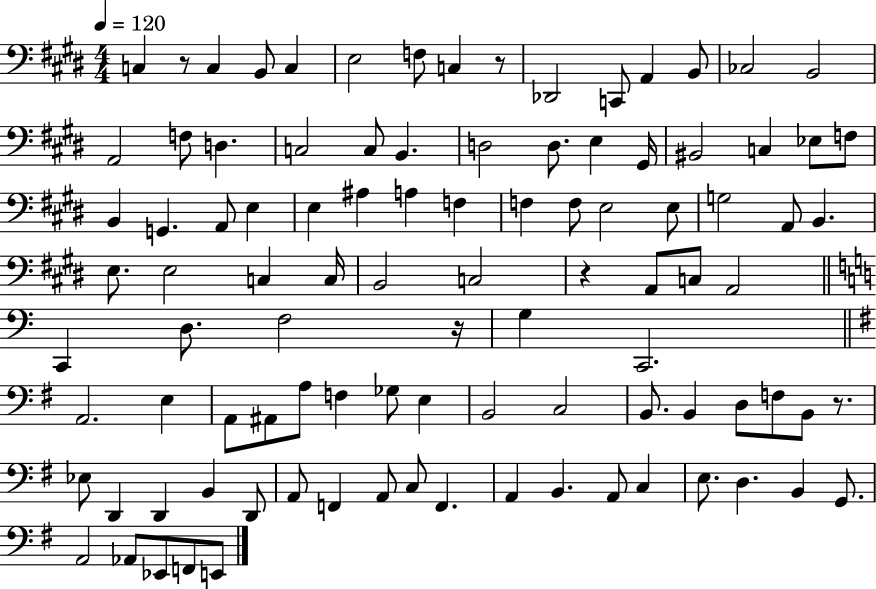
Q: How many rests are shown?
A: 5